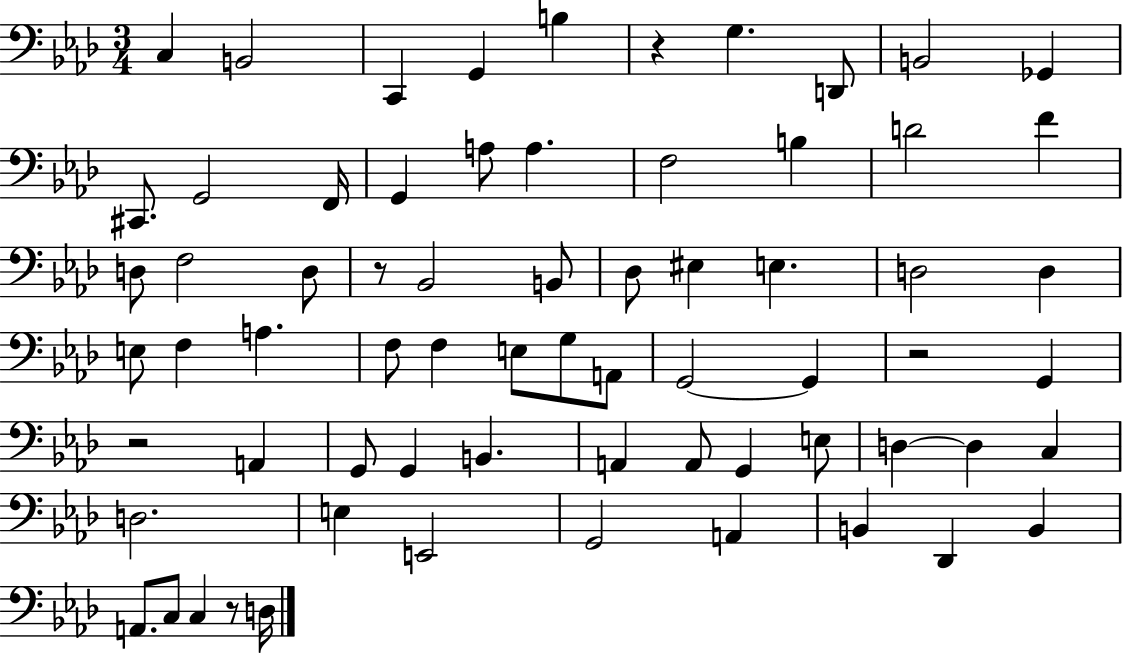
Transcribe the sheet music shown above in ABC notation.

X:1
T:
M:3/4
L:1/8
K:Ab clef=bass
C,2 =B,,4 | C,,2 G,,2 =B,2 | z2 G,3 =D,, | =B,,4 _G,,2 |
^C,,3/2 G,,4 F,,/2 | G,,2 =A, =A,3 | F,4 =B,2 | =D4 F2 |
=D, F,4 =D, | z B,,4 =B,, | D, ^E,2 =E,3 | =D,4 =D,2 |
=E, F,2 =A,3 | F, F,2 =E, G, =A,, | G,,4- G,,2 | z4 G,,2 |
z4 =A,,2 | G,, G,,2 =B,,3 | =A,,2 =A,, G,,2 =E, | =D,2- =D,2 C,2 |
=D,6 | =E,2 =E,,4 | G,,4 =A,,2 | =B,,2 D,,2 =B,,2 |
=A,,3/2 C, C,2 z =D,/2 |]